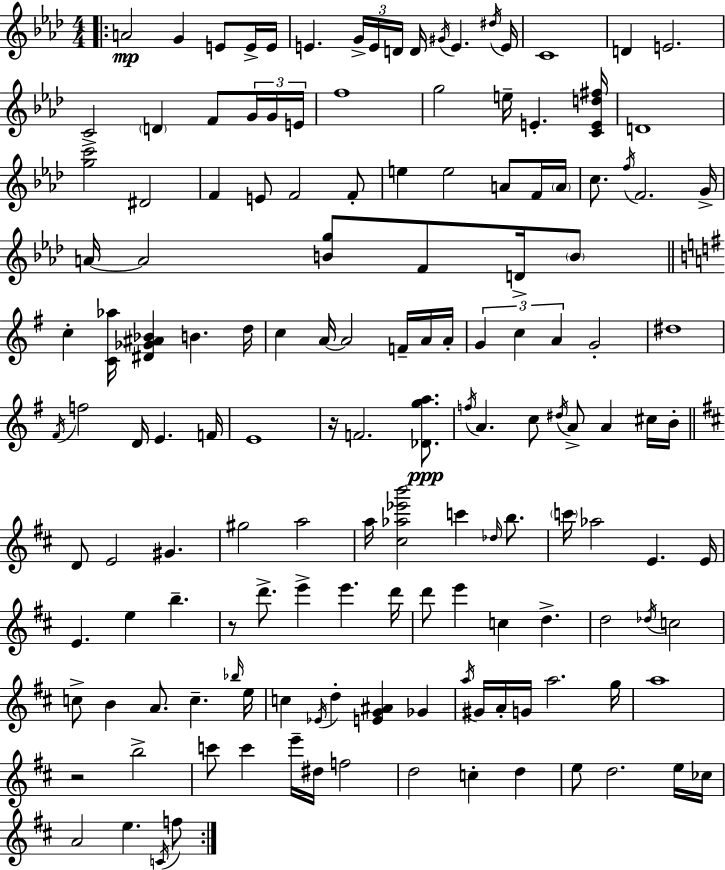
X:1
T:
M:4/4
L:1/8
K:Ab
|: !mp!=A4 G2 =E !accent!=E/2 =E/2 | =E3 (3!accent!G/2 =E/2 =D/2 =D/2 {/^G/2} =E3 {/^d/2} =E/2 | C8 | =D2 =E6 |
!accent!C4 =D2 F (3G/2 G/2 =E/2 | f8 | g4 !tenuto!=e/2 .=E3 [C=E=d^f]/2 | =D8 |
[gc']4 ^D4 | F2 =E F4 .F | =e2 =e4 =A F/2 =A/2 | c3/2 {/f/2} F6 !accent!G/2 |
=A/2- =A4 [=Bg] F !accent!=D/2 =B ||
K:Em
.c2 [C_a]/2 [^D_G^A_B]2 =B3 =d/2 | c2 A/2- A4 !tenuto!=F/2 A/2 .A/2 | (3G2 c2 A2 .G4 | ^d8 |
{/F/2} =f4 D/2 E3 =F/2 | E8 | z/2 =F6 !ppp![_Dga]3/2 | {/=f/2} A3 c {/^d/2} !accent!A A2 ^c/2 .B/2 ||
K:D
D E4 ^G3 | ^g4 a4 | a/2 [c_a_e'b']4 =c'2 {_d/2} b3/2 | =c'/2 _a4 E3 E/2 |
E3 e2 !tenuto!b3 | z !accent!d'3/2 !accent!e'2 e'3 d'/2 | d' e'2 =c2 !accent!d3 | d4 {/_d/2} =c4 |
!accent!=c B2 A3/2 !tenuto!=c3 {_b/2} e/2 | =c2 {/_E/2} .d2 [=EG^A]2 _G2 | {/a/2} ^G/2 .A/2 =G/2 a6 =g/2 | a8 |
z4 !accent!b4 | =c' =c'2 !tenuto!e'/2 ^d/2 =f4 | d4 .=c2 d2 | e d6 e/2 _c/2 |
A4 e3 {/=C/2} =f :|